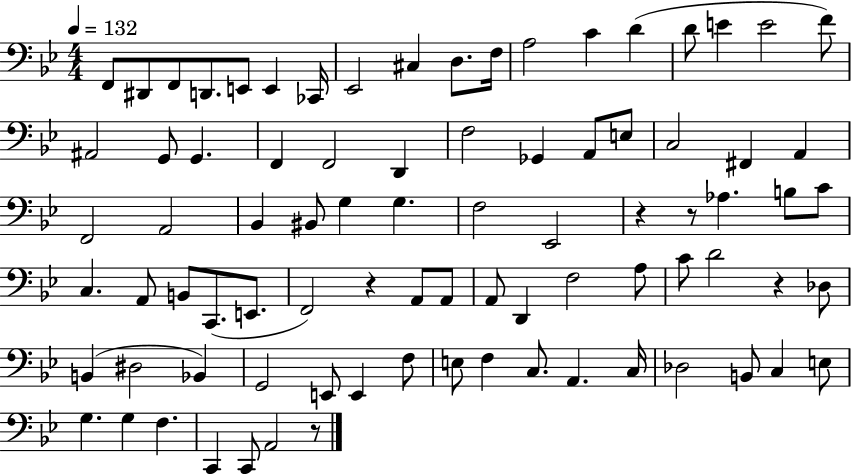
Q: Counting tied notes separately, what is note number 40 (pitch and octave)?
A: Ab3